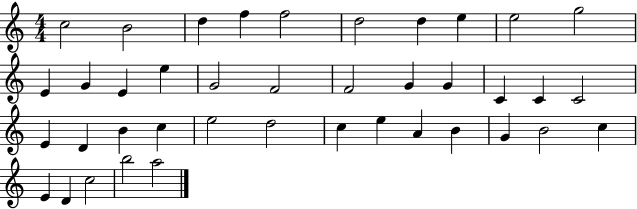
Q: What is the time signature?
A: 4/4